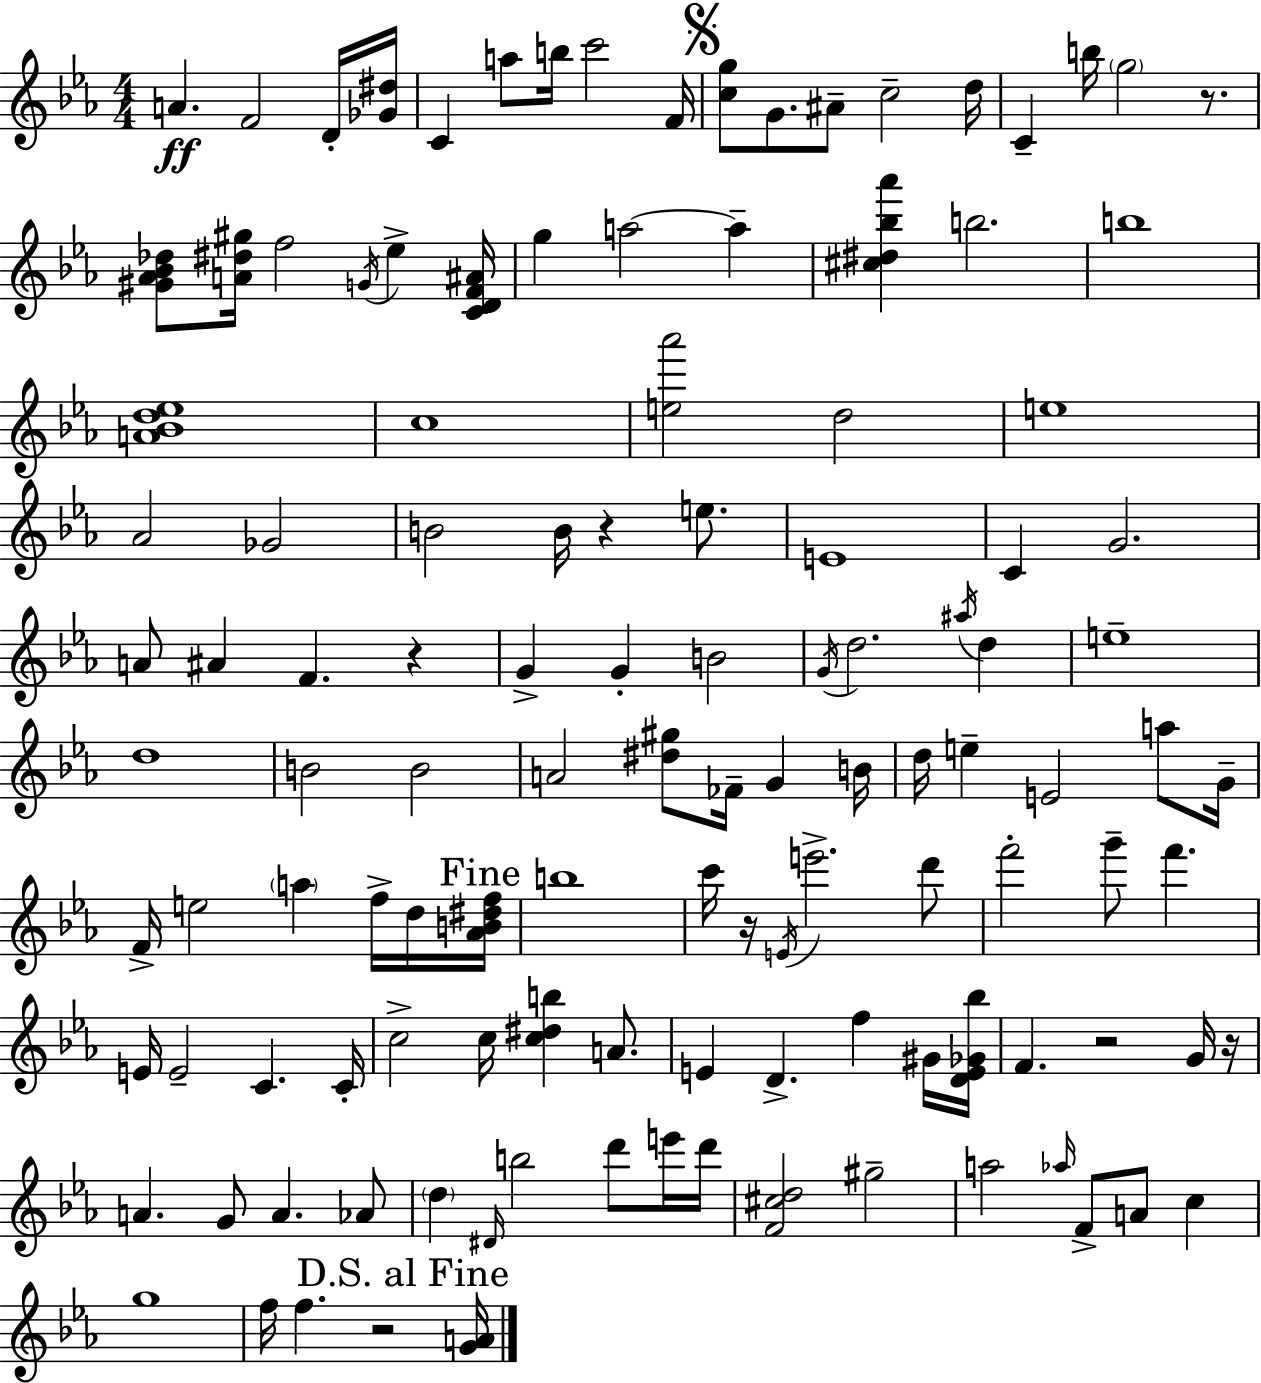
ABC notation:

X:1
T:
M:4/4
L:1/8
K:Cm
!ff!=A3 F4 .D/2 [_G^d]/2 | C2 =a =b/2 c'4 F/2 !segno!| [cg] G3/2 !tenuto!^A !tenuto!c4 d/2 | !tenuto!C2 =b/2 g4 z3/2 |
[^GAB_d] [=A^d^g]/2 f4 {/=G/2} !accent!e2 [C=DF^A]/2 | g2 =a4- !tenuto!=a2 | [^c^dba']2 =b6 | =b8 |
[=ABde]8 | c8 | [=ea']4 d4 | =e8 |
A4 _G4 | =B4 =B/2 z2 =e3/2 | =E8 | C2 G6 |
=A ^A2 F3 z2 | !accent!G2 .G2 =B4 | {/G/2} d6 {/^a/2} d2 | !tenuto!=e8 |
d8 | =B4 =B4 | =A4 [^d^g] !tenuto!_F/2 =G2 =B/2 | d/2 !tenuto!=e2 =E4 =a !tenuto!G/2 |
!accent!F/2 =e4 =a2 !accent!f/2 d/2 [_A=B^df]/2 "^Fine"| =b8 | c'/2 z/2 {/=E/2} !accent!=e'6 d' | .f'4 !tenuto!g' f'3 |
=E/2 !tenuto!=E4 C3 .C/2 | !accent!c4 c/2 [c^d=b]2 =A3/2 | =E2 !accent!D3 f2 ^G/2 [D=E_Gb]/2 | F3 z4 G/2 z/2 |
=A3 G =A3 _A | d2 {^D/2} =b4 =d' =e'/2 =d'/2 | [F^cd]4 !tenuto!^g4 | =a4 {_a/2} !accent!F =A c2 |
g8 | f/2 f3 z4 [G=A]/2 "^D.S. al Fine"|]